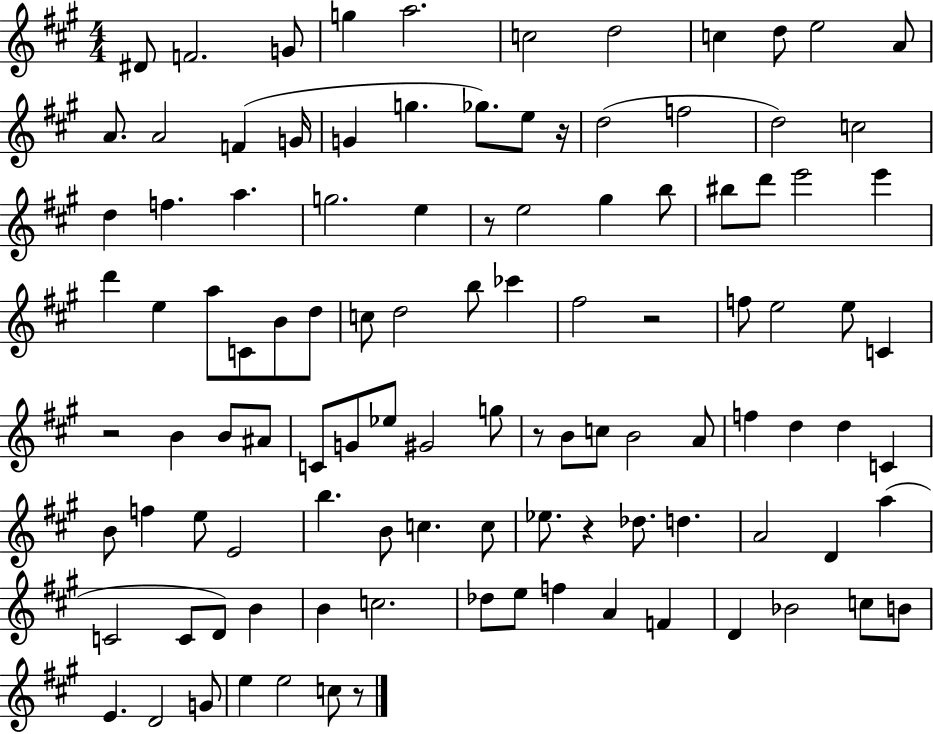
X:1
T:
M:4/4
L:1/8
K:A
^D =F6 =G | =g2 a6 | =c4 d4 | =c2 d e4 A |
A3/2 A4 (=F2 =G/2 | =G2 =g3 _g3/2) e z/2 | (d4 =f4 | d4) =c4 |
d2 =f3 a3 | =g6 e2 | z e4 g2 b | ^b d' e'4 e'2 |
d'2 e2 a =C B d | =c d4 b _c'2 | f4 z4 | =f e4 e =C2 |
z4 B2 B ^A | =C =G _e ^G4 =g | z B =c B4 A | =f2 d2 d2 =C2 |
B =f2 e E4 | b3 B =c3 =c | _e3/2 z2 _d3/2 =d3 | A4 D2 (a2 |
=C4 =C D) B2 | B2 =c6 | _d e =f2 A2 =F2 | D2 _B4 =c =B |
E3 D4 =G | e2 e4 =c z |]